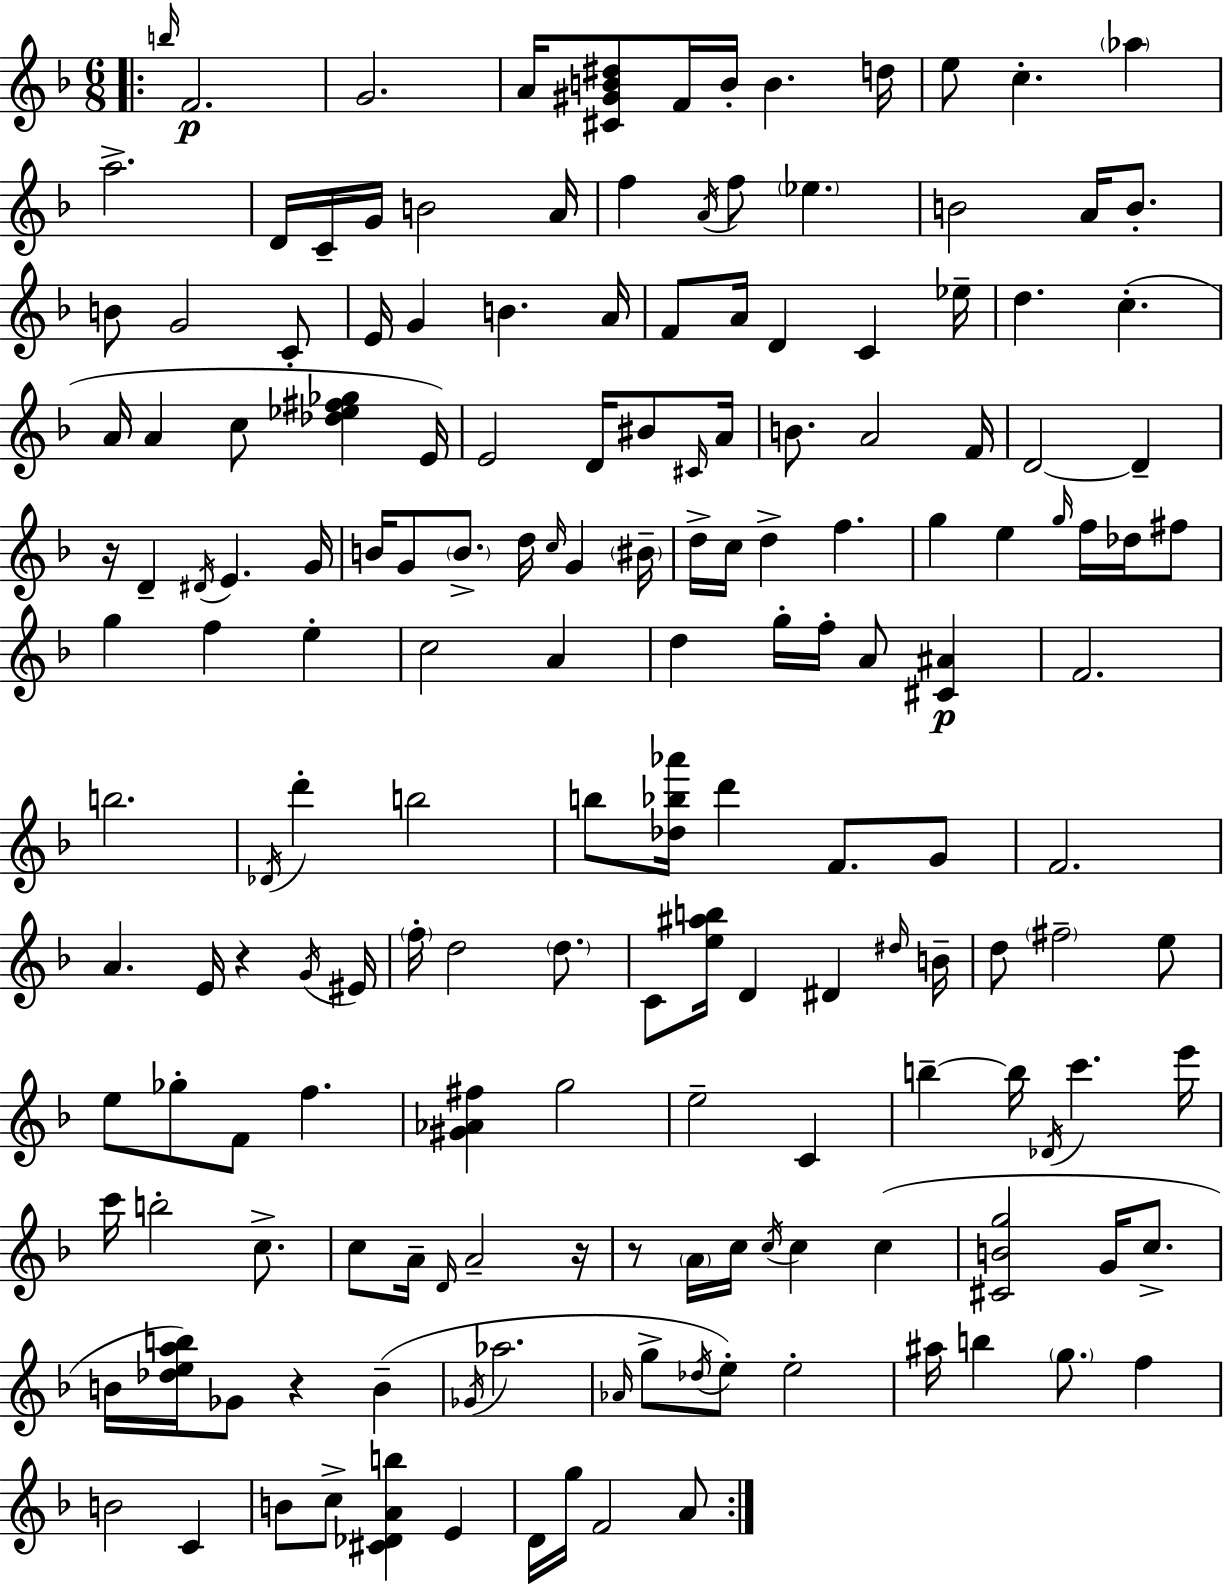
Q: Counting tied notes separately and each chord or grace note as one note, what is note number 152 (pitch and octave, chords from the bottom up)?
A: A#5